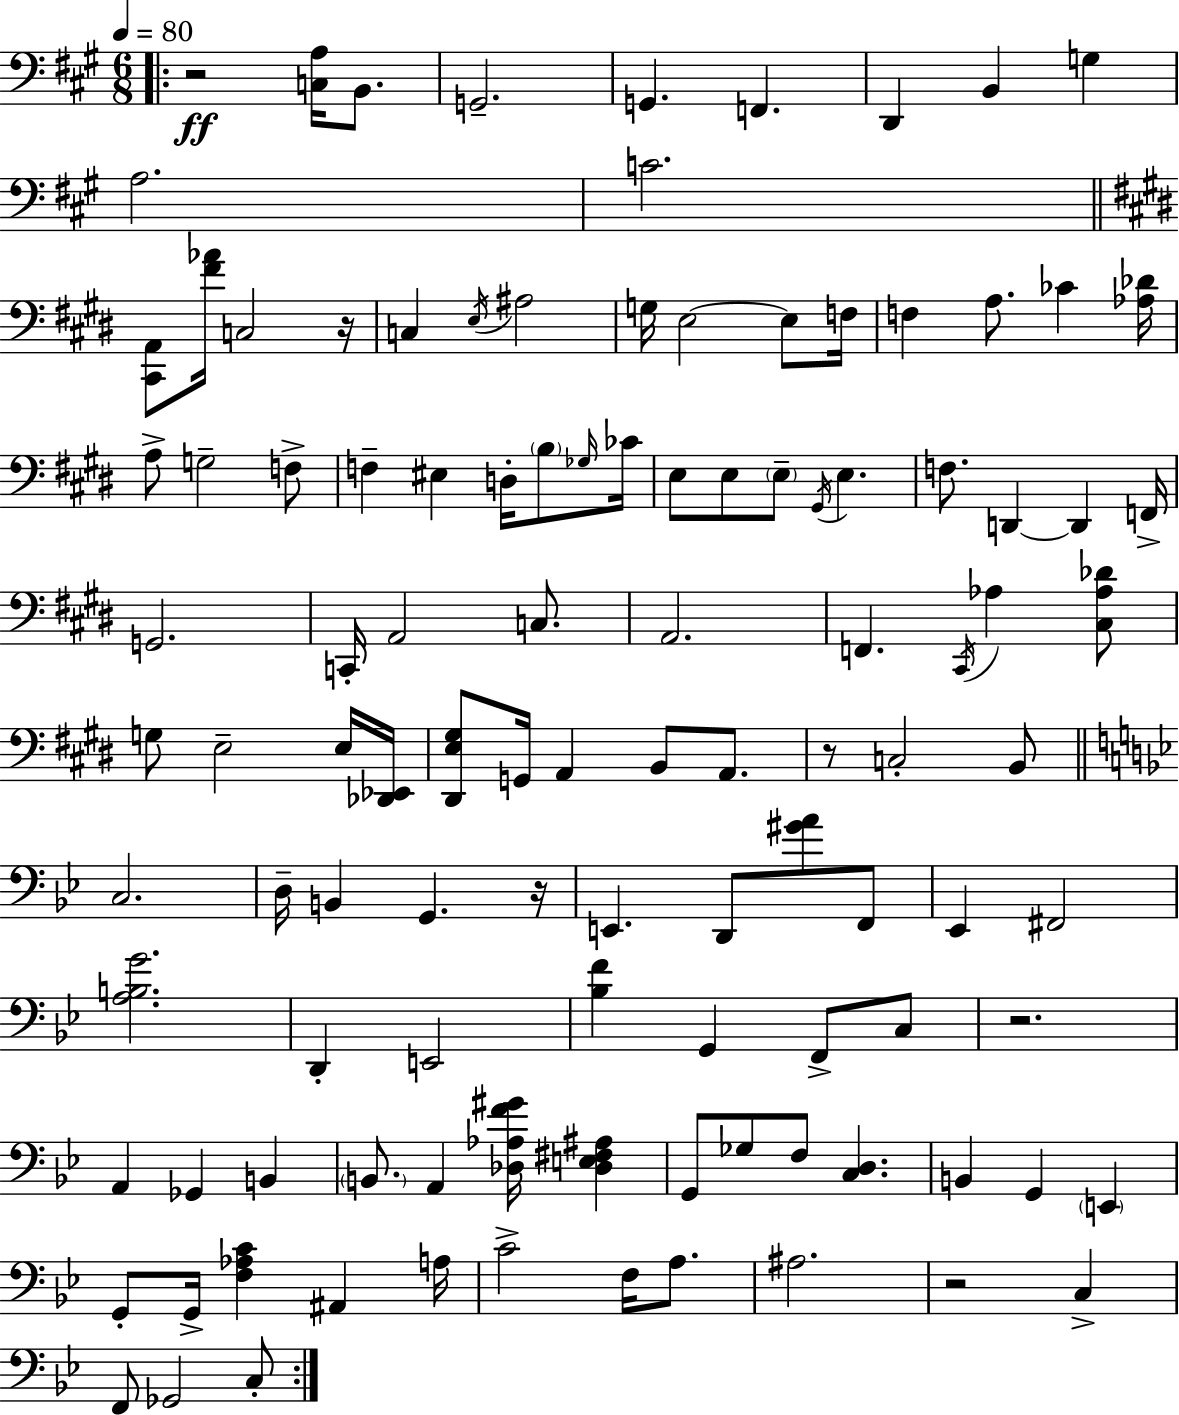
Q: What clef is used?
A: bass